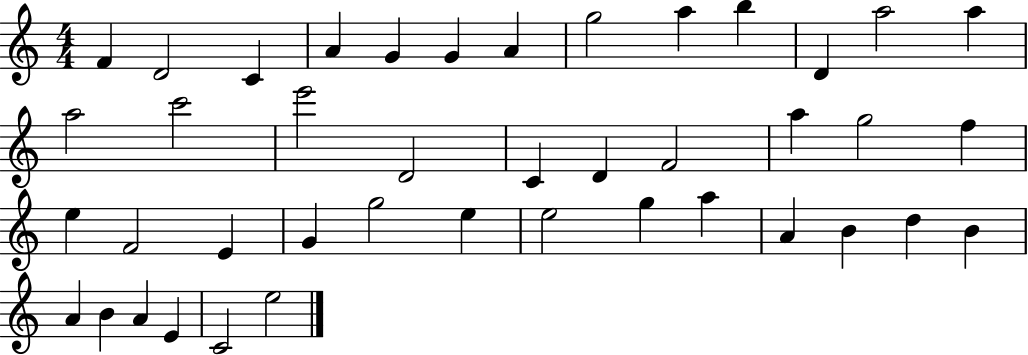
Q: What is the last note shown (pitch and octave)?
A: E5